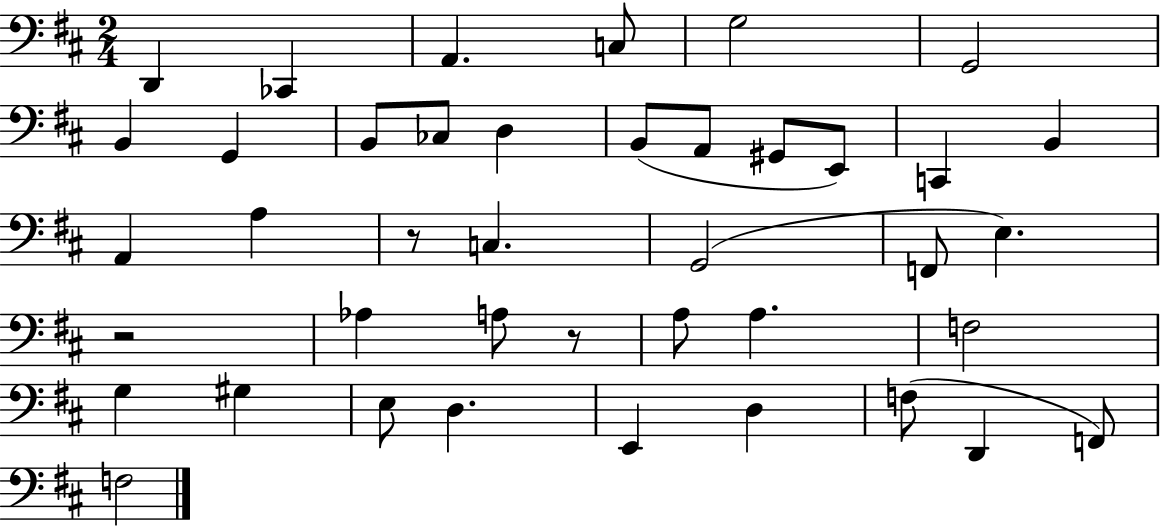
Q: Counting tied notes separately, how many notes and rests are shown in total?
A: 41